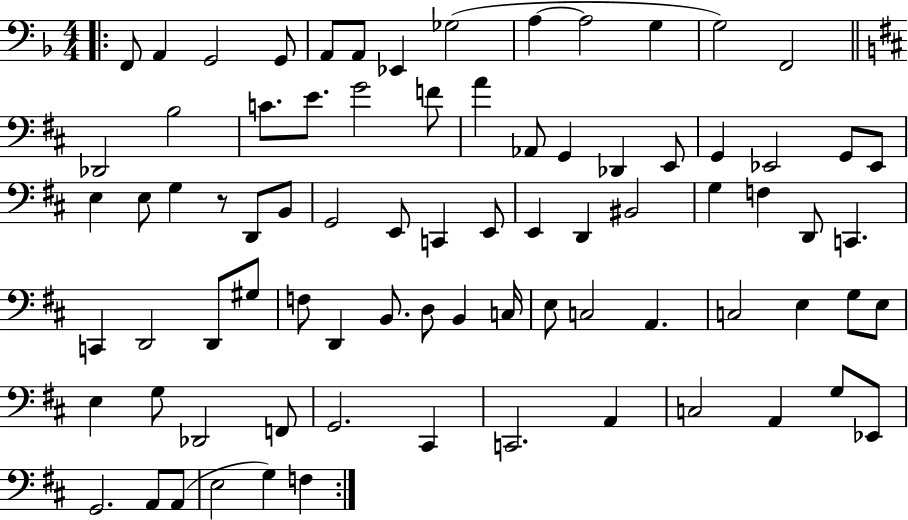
{
  \clef bass
  \numericTimeSignature
  \time 4/4
  \key f \major
  \repeat volta 2 { \bar ".|:" f,8 a,4 g,2 g,8 | a,8 a,8 ees,4 ges2( | a4~ a2 g4 | g2) f,2 | \break \bar "||" \break \key b \minor des,2 b2 | c'8. e'8. g'2 f'8 | a'4 aes,8 g,4 des,4 e,8 | g,4 ees,2 g,8 ees,8 | \break e4 e8 g4 r8 d,8 b,8 | g,2 e,8 c,4 e,8 | e,4 d,4 bis,2 | g4 f4 d,8 c,4. | \break c,4 d,2 d,8 gis8 | f8 d,4 b,8. d8 b,4 c16 | e8 c2 a,4. | c2 e4 g8 e8 | \break e4 g8 des,2 f,8 | g,2. cis,4 | c,2. a,4 | c2 a,4 g8 ees,8 | \break g,2. a,8 a,8( | e2 g4) f4 | }
}